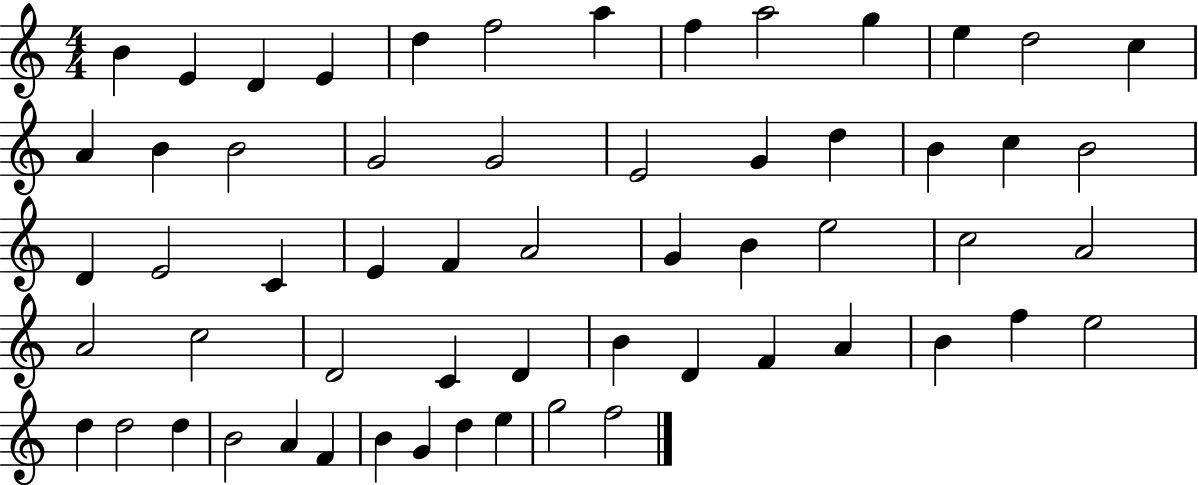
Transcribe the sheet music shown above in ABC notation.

X:1
T:
M:4/4
L:1/8
K:C
B2 E2 D2 E2 | d2 f4 a2 | f2 a4 g2 | e2 d4 c2 |
A2 B2 B4 | G4 G4 | E4 G2 d2 | B2 c2 B4 |
D2 E4 C2 | E2 F2 A4 | G2 B2 e4 | c4 A4 |
A4 c4 | D4 C2 D2 | B2 D2 F2 A2 | B2 f2 e4 |
d2 d4 d2 | B4 A2 F2 | B2 G2 d2 e2 | g4 f4 |]